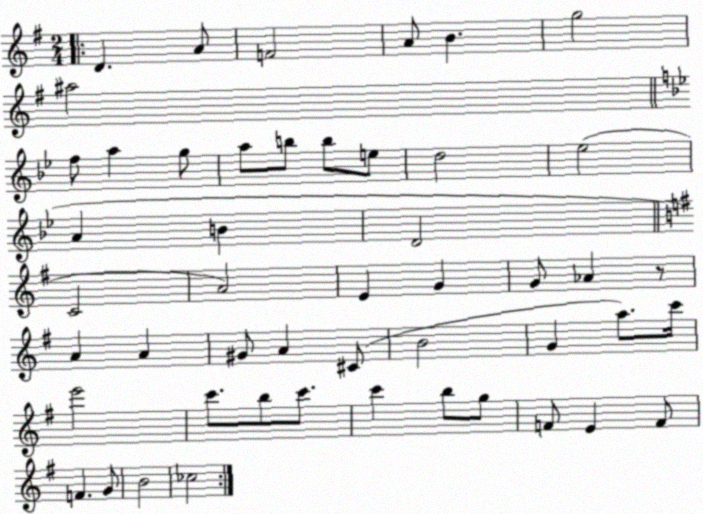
X:1
T:
M:2/4
L:1/8
K:G
|: D3 A | =F4 | A B3 | g4 |
^a4 ||
K:Bb
f a2 g | a =b =b =e | d4 | (e4 |
A2 =B2 | D4 ||
K:G
C4 | A4) | E2 G2 | G _A2 z |
A2 A2 | ^G A2 (^C | B4 | G2 a3/2) c'/2 |
e'4 | c'3/2 b c'3/2 | c'2 b g | =F E2 =F |
=F3 G | B4 | _c4 :|